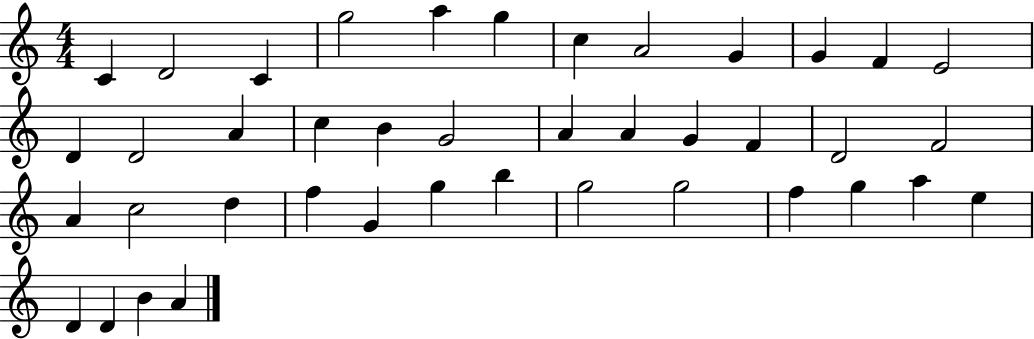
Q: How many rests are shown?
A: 0